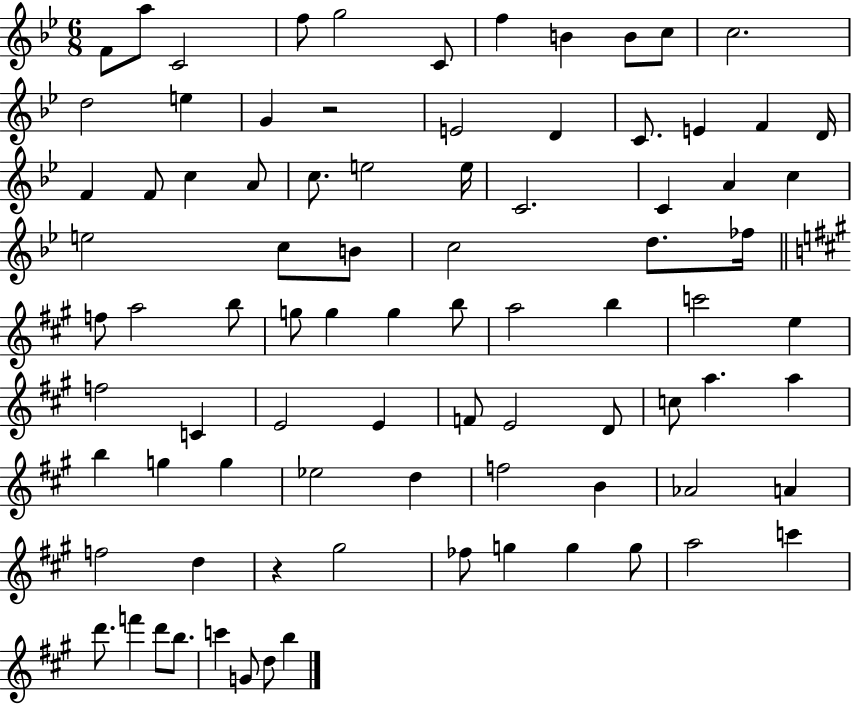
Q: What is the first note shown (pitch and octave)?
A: F4